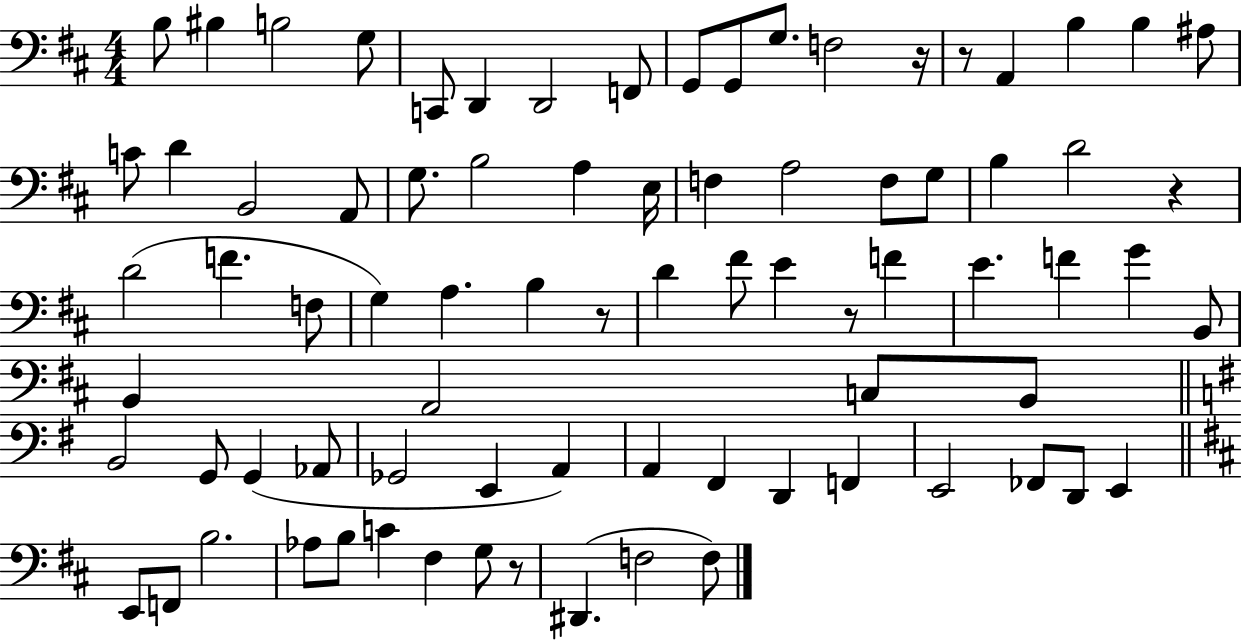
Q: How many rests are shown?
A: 6